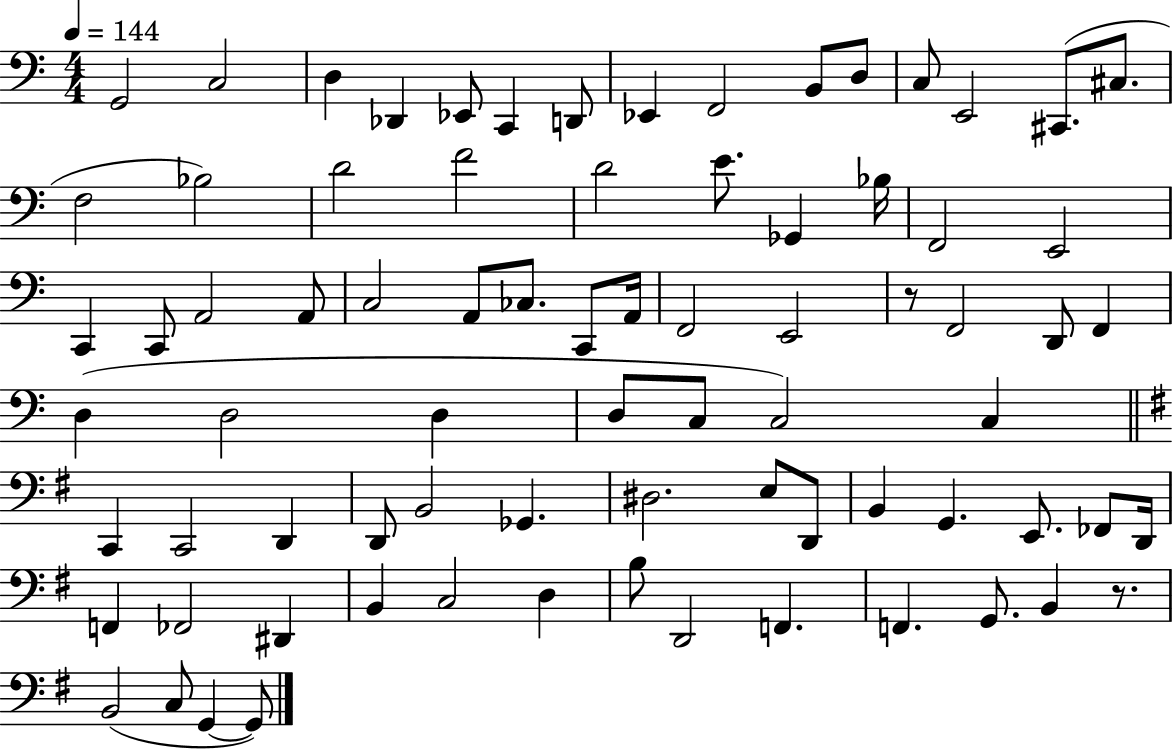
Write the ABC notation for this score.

X:1
T:
M:4/4
L:1/8
Q:1/4=144
K:C clef=bass
G,,4 C,4 | D,2 _D,,2 _E,, C,,2 =D,, | _E,,2 F,,4 B,, D, | C, E,,4 (^C,,3/2 ^C,3/2 |
F,4 _B,4) | D4 F4 | D4 E3/2 _G,,2 _B,/2 | F,,4 E,,4 |
C,,2 C,, A,,4 A,, | C,4 A,, _C,3/2 =C,, A,,/2 | F,,4 E,,4 | z F,,4 D,, F,,2 |
(D,2 D,4 D,2 | D, C, C,4) C,2 ||
K:Em clef=bass
C,,2 C,,4 D,,2 | D,, B,,4 _G,,3 | ^D,6 E, =D,, | B,,2 G,,3 E,,3/2 _F,, D,,/2 |
=F,,2 _F,,4 ^D,,2 | B,,2 C,4 D,2 | B, D,,4 =F,,3 | =F,,3 G,,3/2 B,,2 z3/2 |
(B,,4 C, G,,2- G,,) |]